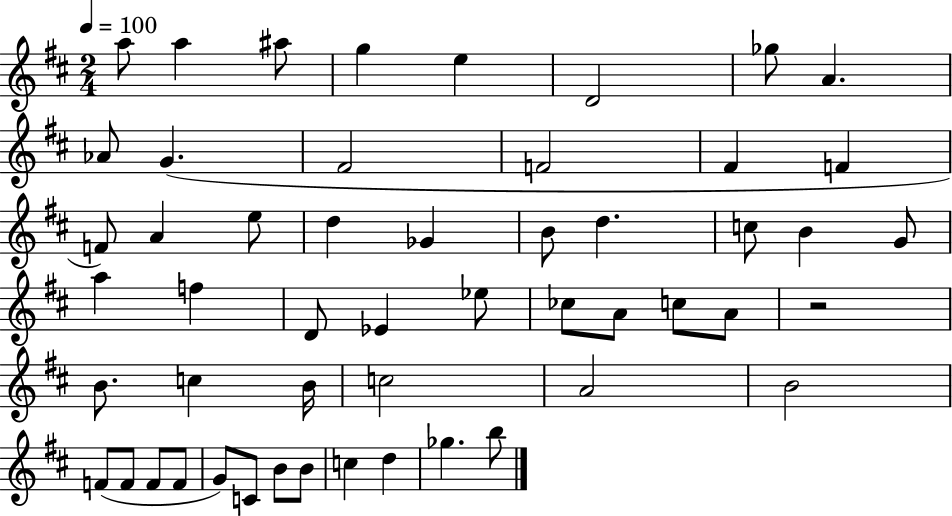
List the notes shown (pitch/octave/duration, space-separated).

A5/e A5/q A#5/e G5/q E5/q D4/h Gb5/e A4/q. Ab4/e G4/q. F#4/h F4/h F#4/q F4/q F4/e A4/q E5/e D5/q Gb4/q B4/e D5/q. C5/e B4/q G4/e A5/q F5/q D4/e Eb4/q Eb5/e Cb5/e A4/e C5/e A4/e R/h B4/e. C5/q B4/s C5/h A4/h B4/h F4/e F4/e F4/e F4/e G4/e C4/e B4/e B4/e C5/q D5/q Gb5/q. B5/e